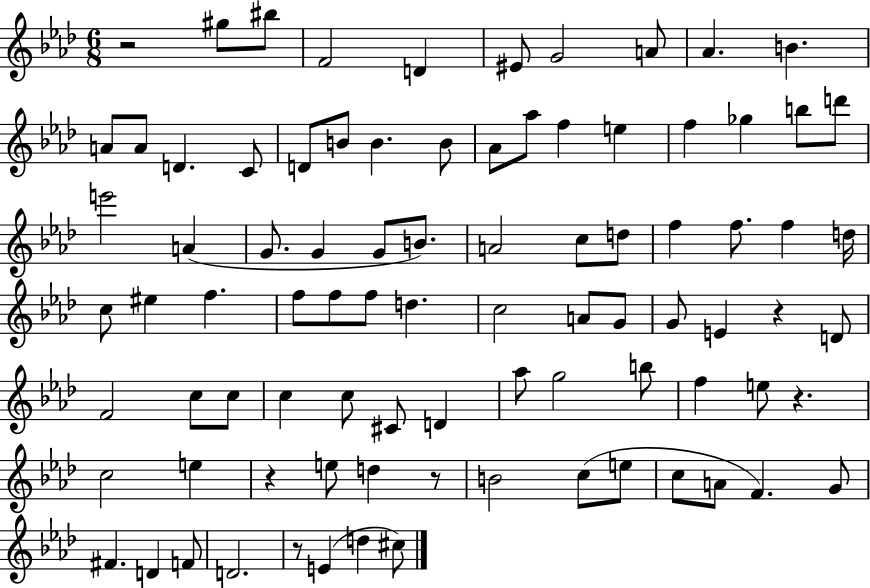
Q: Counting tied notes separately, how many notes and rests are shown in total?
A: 87